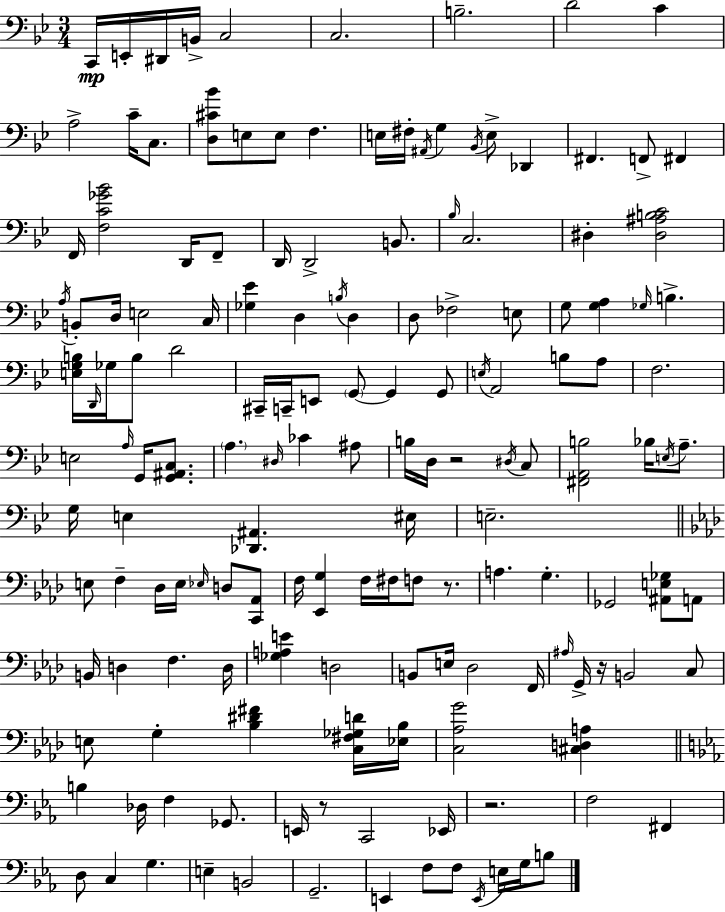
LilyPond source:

{
  \clef bass
  \numericTimeSignature
  \time 3/4
  \key bes \major
  c,16\mp e,16-. dis,16 b,16-> c2 | c2. | b2.-- | d'2 c'4 | \break a2-> c'16-- c8. | <d cis' bes'>8 e8 e8 f4. | e16 fis16-. \acciaccatura { ais,16 } g4 \acciaccatura { bes,16 } e8-> des,4 | fis,4. f,8-> fis,4 | \break f,16 <f c' ges' bes'>2 d,16 f,8-- | d,16 d,2-> b,8. | \grace { bes16 } c2. | dis4-. <dis ais b c'>2 | \break \acciaccatura { a16 } b,8-. d16 e2 c16 | <ges ees'>4 d4 \acciaccatura { b16 } d4 | d8 fes2-> e8 | g8 <g a>4 \grace { ges16 } b4.-> | \break <e g b>16 \grace { d,16 } ges16 b8 d'2 | cis,16-- c,16-- e,8 \parenthesize g,8~ g,4 g,8 | \acciaccatura { e16 } a,2 b8 a8 | f2. | \break e2 \grace { a16 } g,16 <g, ais, c>8. | \parenthesize a4. \grace { dis16 } ces'4 ais8 | b16 d16 r2 \acciaccatura { dis16 } c8 | <fis, a, b>2 bes16 \acciaccatura { e16 } a8.-- | \break g16 e4 <des, ais,>4. eis16 | e2.-- | \bar "||" \break \key f \minor e8 f4-- des16 e16 \grace { ees16 } d8 <c, aes,>8 | f16 <ees, g>4 f16 fis16 f8 r8. | a4. g4.-. | ges,2 <ais, e ges>8 a,8 | \break b,16 d4 f4. d16 | <ges a e'>4 d2 | b,8 e16 des2 f,16 | \grace { ais16 } g,16-> r16 b,2 c8 | \break e8 g4-. <bes dis' fis'>4 <c fis ges d'>16 <ees bes>16 | <c aes g'>2 <cis d a>4 | \bar "||" \break \key ees \major b4 des16 f4 ges,8. | e,16 r8 c,2 ees,16 | r2. | f2 fis,4 | \break d8 c4 g4. | e4-- b,2 | g,2.-- | e,4 f8 f8 \acciaccatura { e,16 } e16 g16 b8 | \break \bar "|."
}